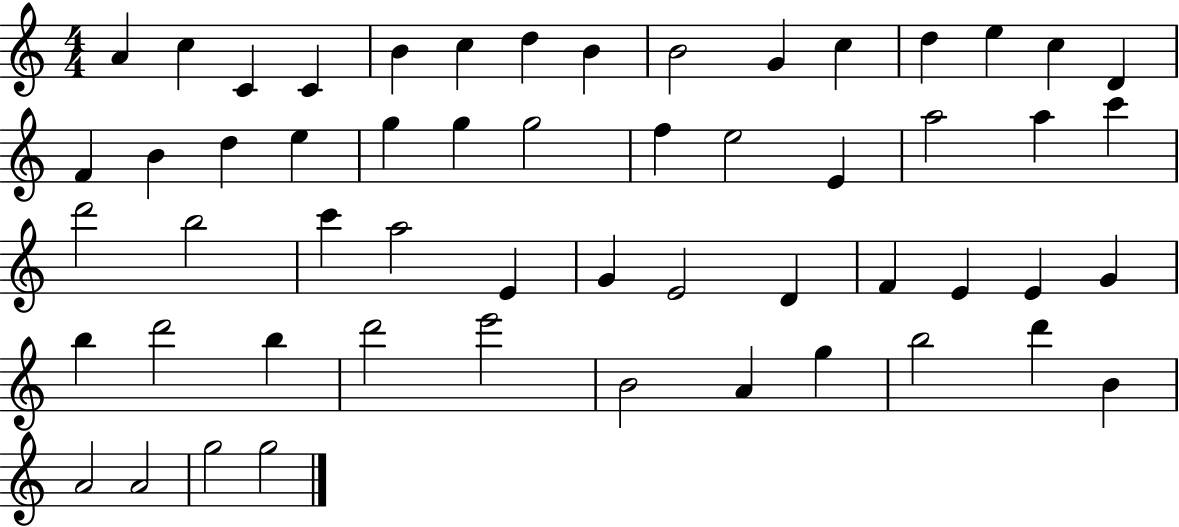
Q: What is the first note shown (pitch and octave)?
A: A4